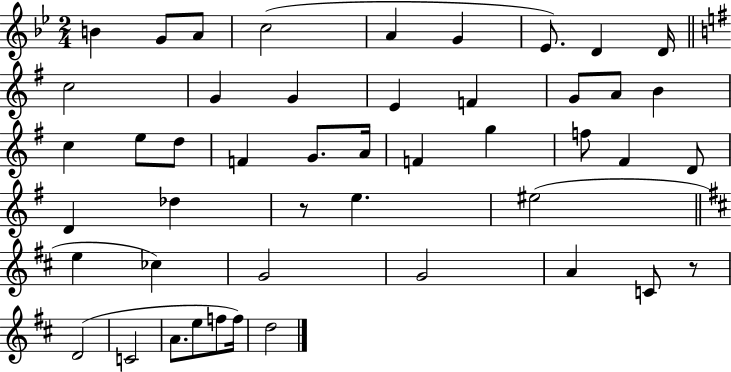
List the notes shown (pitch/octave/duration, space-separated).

B4/q G4/e A4/e C5/h A4/q G4/q Eb4/e. D4/q D4/s C5/h G4/q G4/q E4/q F4/q G4/e A4/e B4/q C5/q E5/e D5/e F4/q G4/e. A4/s F4/q G5/q F5/e F#4/q D4/e D4/q Db5/q R/e E5/q. E#5/h E5/q Cb5/q G4/h G4/h A4/q C4/e R/e D4/h C4/h A4/e. E5/e F5/e F5/s D5/h